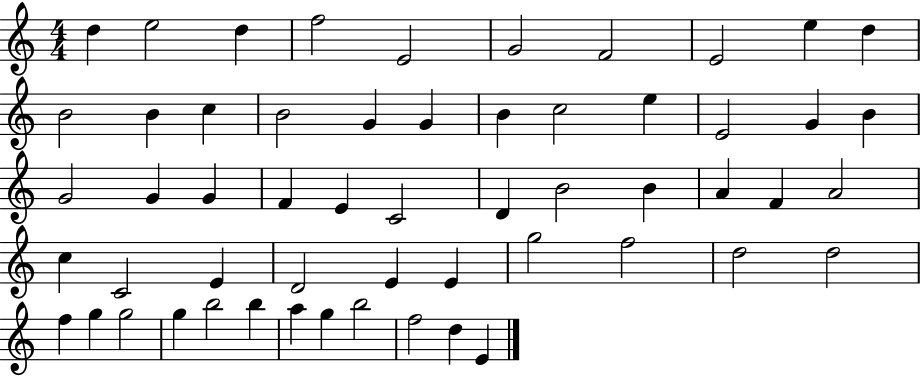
{
  \clef treble
  \numericTimeSignature
  \time 4/4
  \key c \major
  d''4 e''2 d''4 | f''2 e'2 | g'2 f'2 | e'2 e''4 d''4 | \break b'2 b'4 c''4 | b'2 g'4 g'4 | b'4 c''2 e''4 | e'2 g'4 b'4 | \break g'2 g'4 g'4 | f'4 e'4 c'2 | d'4 b'2 b'4 | a'4 f'4 a'2 | \break c''4 c'2 e'4 | d'2 e'4 e'4 | g''2 f''2 | d''2 d''2 | \break f''4 g''4 g''2 | g''4 b''2 b''4 | a''4 g''4 b''2 | f''2 d''4 e'4 | \break \bar "|."
}